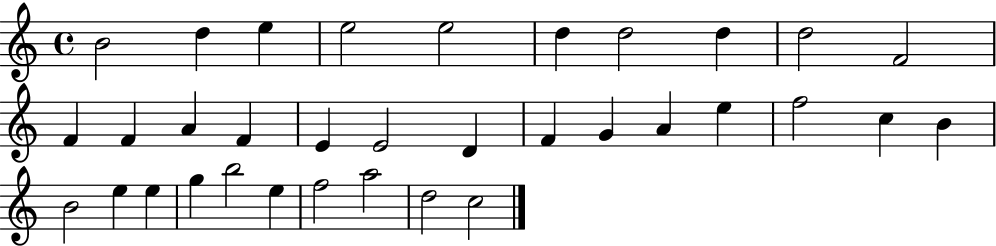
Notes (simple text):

B4/h D5/q E5/q E5/h E5/h D5/q D5/h D5/q D5/h F4/h F4/q F4/q A4/q F4/q E4/q E4/h D4/q F4/q G4/q A4/q E5/q F5/h C5/q B4/q B4/h E5/q E5/q G5/q B5/h E5/q F5/h A5/h D5/h C5/h